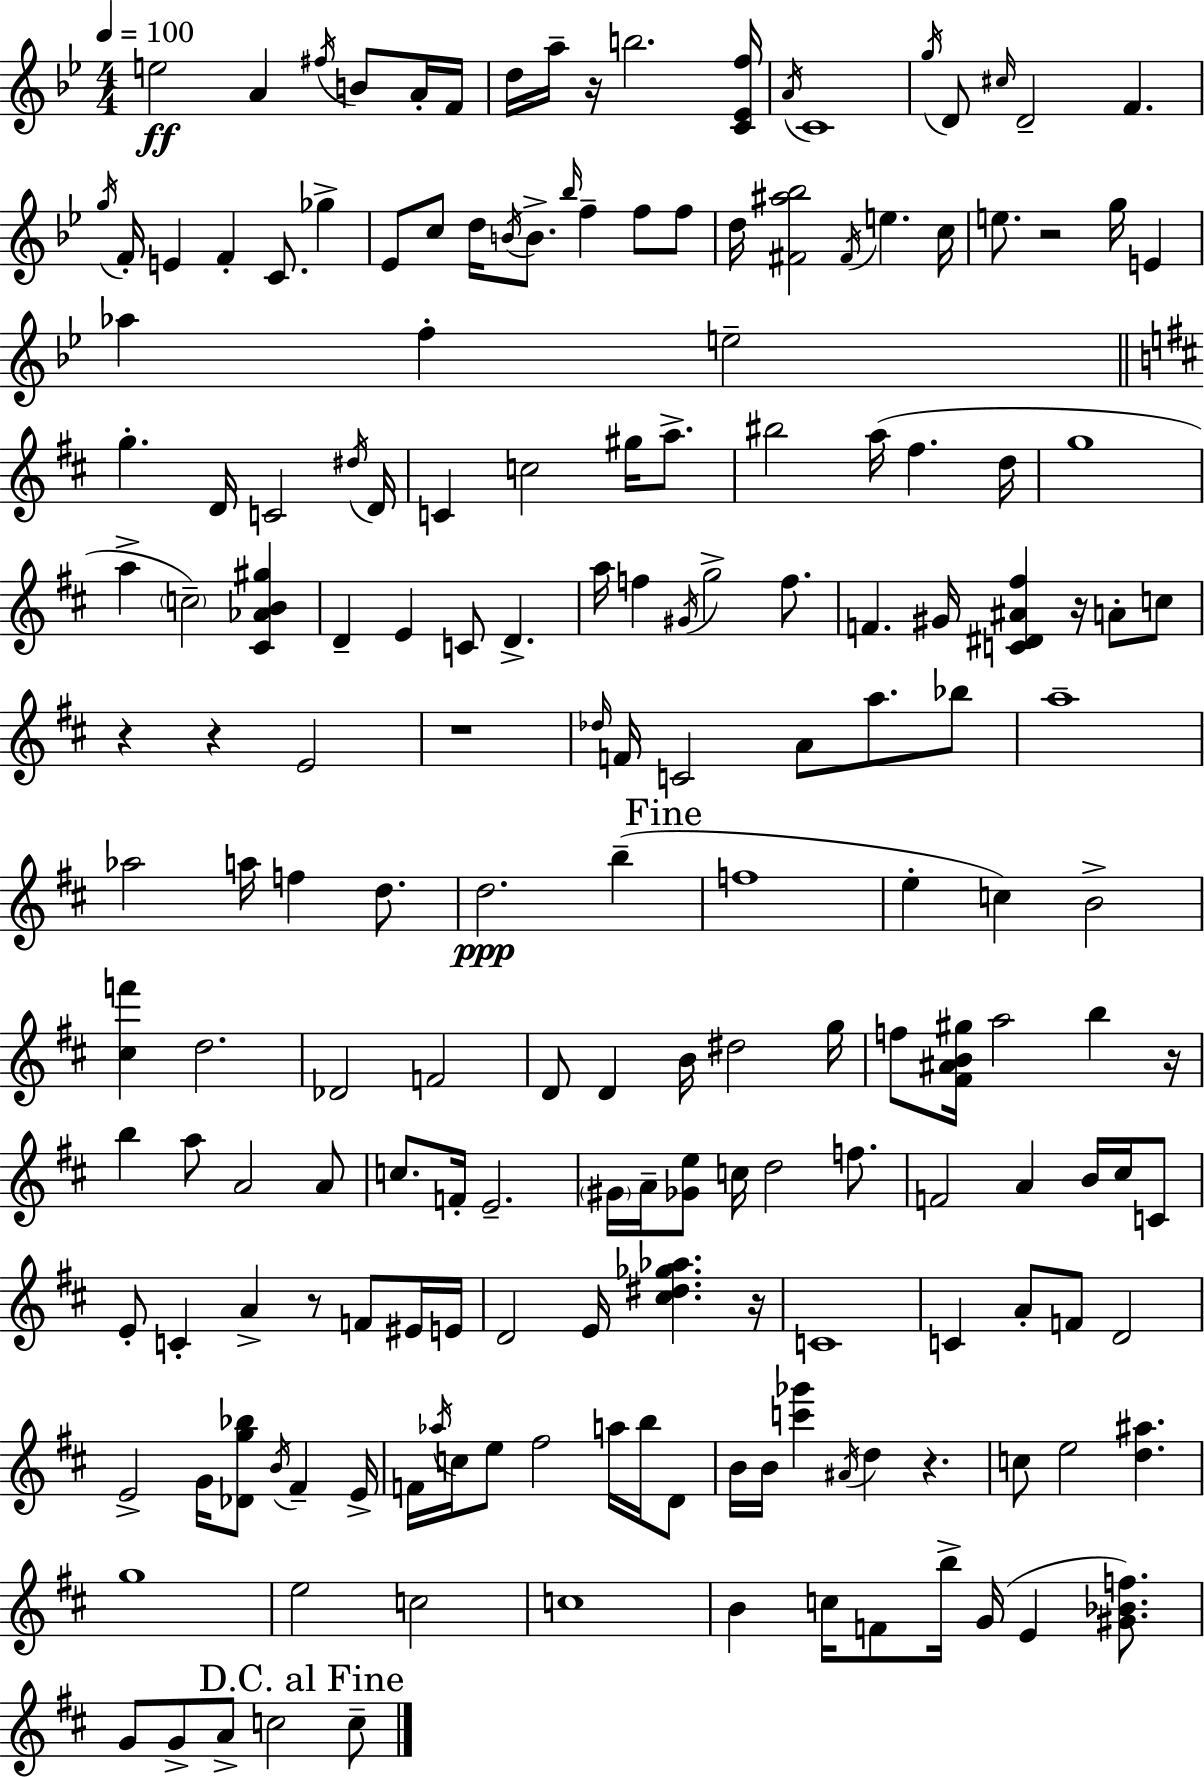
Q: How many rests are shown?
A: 10